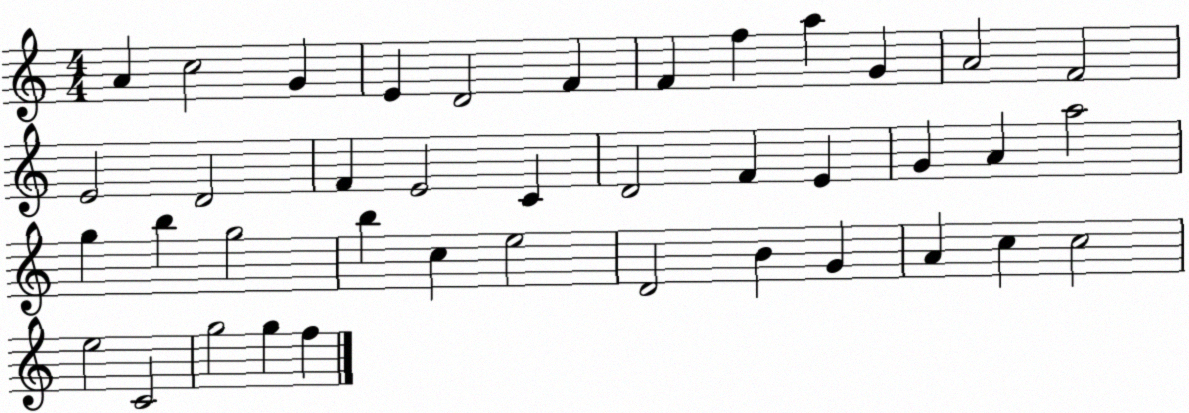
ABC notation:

X:1
T:
M:4/4
L:1/8
K:C
A2 c4 G2 | E2 D4 F2 | F2 f2 a2 G2 | A4 F4 |
E4 D4 | F2 E4 C2 | D4 F2 E2 | G2 A2 a4 |
g2 b2 g4 | b2 c2 e4 | D4 B2 G2 | A2 c2 c4 |
e4 C4 | g4 g2 f2 |]